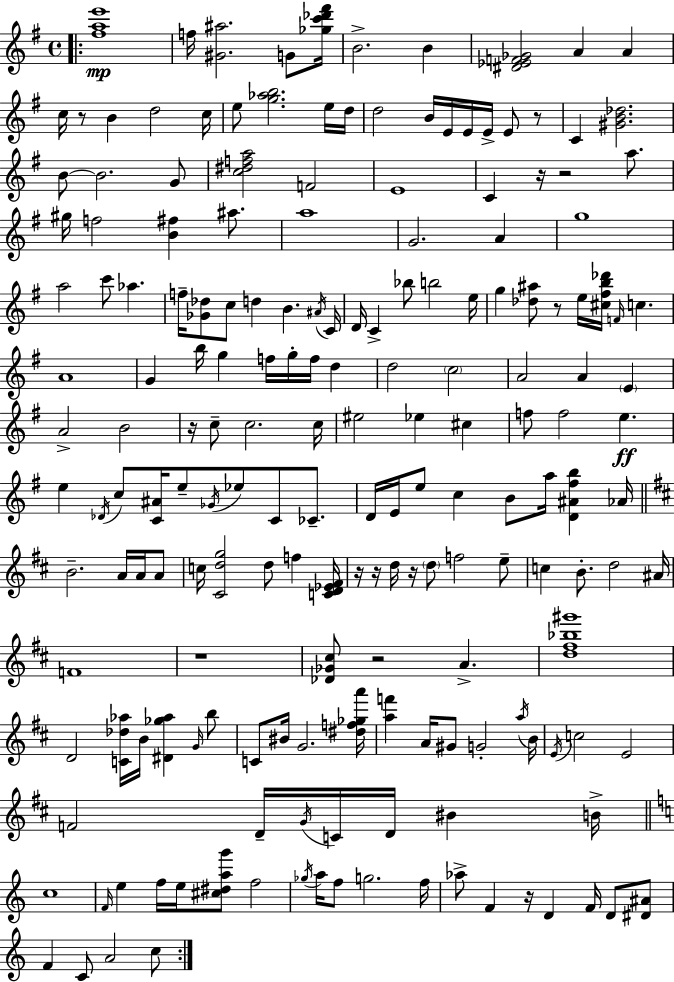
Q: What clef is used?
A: treble